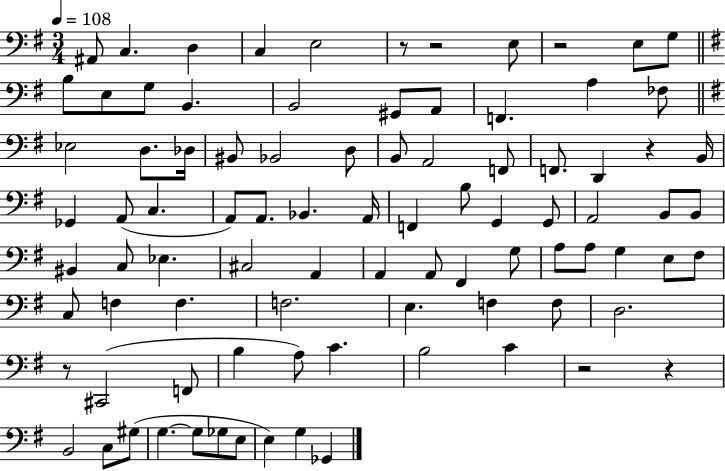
A#2/e C3/q. D3/q C3/q E3/h R/e R/h E3/e R/h E3/e G3/e B3/e E3/e G3/e B2/q. B2/h G#2/e A2/e F2/q. A3/q Fb3/e Eb3/h D3/e. Db3/s B#2/e Bb2/h D3/e B2/e A2/h F2/e F2/e. D2/q R/q B2/s Gb2/q A2/e C3/q. A2/e A2/e. Bb2/q. A2/s F2/q B3/e G2/q G2/e A2/h B2/e B2/e B#2/q C3/e Eb3/q. C#3/h A2/q A2/q A2/e F#2/q G3/e A3/e A3/e G3/q E3/e F#3/e C3/e F3/q F3/q. F3/h. E3/q. F3/q F3/e D3/h. R/e C#2/h F2/e B3/q A3/e C4/q. B3/h C4/q R/h R/q B2/h C3/e G#3/e G3/q. G3/e Gb3/e E3/e E3/q G3/q Gb2/q